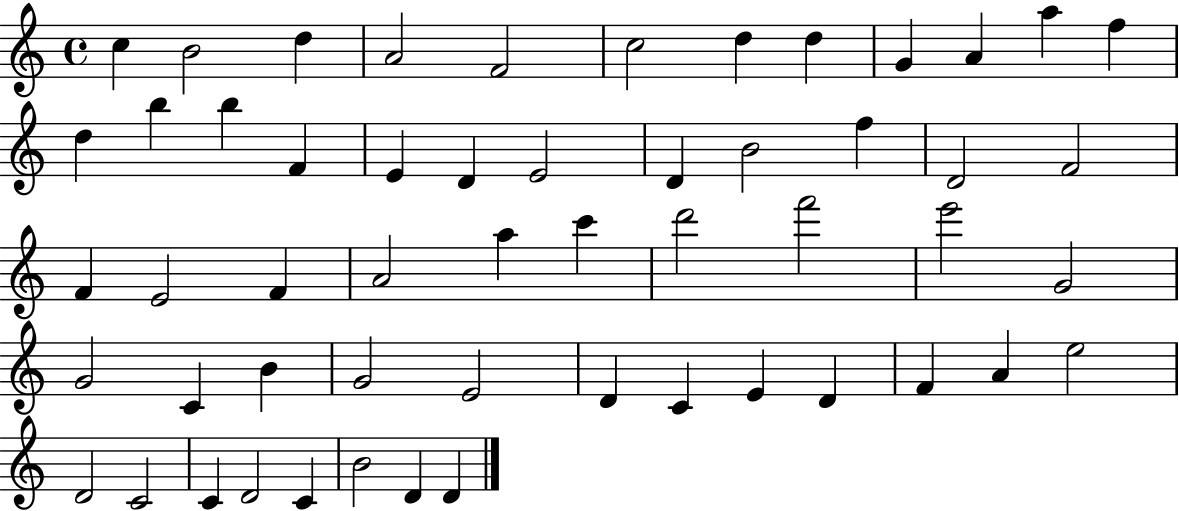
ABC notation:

X:1
T:
M:C
L:1/8
K:C
c2 B4 d2 | A4 F4 | c4 d2 d2 | G2 A2 a2 f2 |
d2 b2 b2 F2 | E2 D2 E4 | D2 B4 f2 | D4 F4 |
F2 E4 F2 | A4 a2 c'2 | d'4 f'4 | e'4 G4 |
G4 C2 B2 | G4 E4 | D2 C2 E2 D2 | F2 A2 e4 |
D4 C4 | C2 D4 C2 | B4 D2 D2 |]